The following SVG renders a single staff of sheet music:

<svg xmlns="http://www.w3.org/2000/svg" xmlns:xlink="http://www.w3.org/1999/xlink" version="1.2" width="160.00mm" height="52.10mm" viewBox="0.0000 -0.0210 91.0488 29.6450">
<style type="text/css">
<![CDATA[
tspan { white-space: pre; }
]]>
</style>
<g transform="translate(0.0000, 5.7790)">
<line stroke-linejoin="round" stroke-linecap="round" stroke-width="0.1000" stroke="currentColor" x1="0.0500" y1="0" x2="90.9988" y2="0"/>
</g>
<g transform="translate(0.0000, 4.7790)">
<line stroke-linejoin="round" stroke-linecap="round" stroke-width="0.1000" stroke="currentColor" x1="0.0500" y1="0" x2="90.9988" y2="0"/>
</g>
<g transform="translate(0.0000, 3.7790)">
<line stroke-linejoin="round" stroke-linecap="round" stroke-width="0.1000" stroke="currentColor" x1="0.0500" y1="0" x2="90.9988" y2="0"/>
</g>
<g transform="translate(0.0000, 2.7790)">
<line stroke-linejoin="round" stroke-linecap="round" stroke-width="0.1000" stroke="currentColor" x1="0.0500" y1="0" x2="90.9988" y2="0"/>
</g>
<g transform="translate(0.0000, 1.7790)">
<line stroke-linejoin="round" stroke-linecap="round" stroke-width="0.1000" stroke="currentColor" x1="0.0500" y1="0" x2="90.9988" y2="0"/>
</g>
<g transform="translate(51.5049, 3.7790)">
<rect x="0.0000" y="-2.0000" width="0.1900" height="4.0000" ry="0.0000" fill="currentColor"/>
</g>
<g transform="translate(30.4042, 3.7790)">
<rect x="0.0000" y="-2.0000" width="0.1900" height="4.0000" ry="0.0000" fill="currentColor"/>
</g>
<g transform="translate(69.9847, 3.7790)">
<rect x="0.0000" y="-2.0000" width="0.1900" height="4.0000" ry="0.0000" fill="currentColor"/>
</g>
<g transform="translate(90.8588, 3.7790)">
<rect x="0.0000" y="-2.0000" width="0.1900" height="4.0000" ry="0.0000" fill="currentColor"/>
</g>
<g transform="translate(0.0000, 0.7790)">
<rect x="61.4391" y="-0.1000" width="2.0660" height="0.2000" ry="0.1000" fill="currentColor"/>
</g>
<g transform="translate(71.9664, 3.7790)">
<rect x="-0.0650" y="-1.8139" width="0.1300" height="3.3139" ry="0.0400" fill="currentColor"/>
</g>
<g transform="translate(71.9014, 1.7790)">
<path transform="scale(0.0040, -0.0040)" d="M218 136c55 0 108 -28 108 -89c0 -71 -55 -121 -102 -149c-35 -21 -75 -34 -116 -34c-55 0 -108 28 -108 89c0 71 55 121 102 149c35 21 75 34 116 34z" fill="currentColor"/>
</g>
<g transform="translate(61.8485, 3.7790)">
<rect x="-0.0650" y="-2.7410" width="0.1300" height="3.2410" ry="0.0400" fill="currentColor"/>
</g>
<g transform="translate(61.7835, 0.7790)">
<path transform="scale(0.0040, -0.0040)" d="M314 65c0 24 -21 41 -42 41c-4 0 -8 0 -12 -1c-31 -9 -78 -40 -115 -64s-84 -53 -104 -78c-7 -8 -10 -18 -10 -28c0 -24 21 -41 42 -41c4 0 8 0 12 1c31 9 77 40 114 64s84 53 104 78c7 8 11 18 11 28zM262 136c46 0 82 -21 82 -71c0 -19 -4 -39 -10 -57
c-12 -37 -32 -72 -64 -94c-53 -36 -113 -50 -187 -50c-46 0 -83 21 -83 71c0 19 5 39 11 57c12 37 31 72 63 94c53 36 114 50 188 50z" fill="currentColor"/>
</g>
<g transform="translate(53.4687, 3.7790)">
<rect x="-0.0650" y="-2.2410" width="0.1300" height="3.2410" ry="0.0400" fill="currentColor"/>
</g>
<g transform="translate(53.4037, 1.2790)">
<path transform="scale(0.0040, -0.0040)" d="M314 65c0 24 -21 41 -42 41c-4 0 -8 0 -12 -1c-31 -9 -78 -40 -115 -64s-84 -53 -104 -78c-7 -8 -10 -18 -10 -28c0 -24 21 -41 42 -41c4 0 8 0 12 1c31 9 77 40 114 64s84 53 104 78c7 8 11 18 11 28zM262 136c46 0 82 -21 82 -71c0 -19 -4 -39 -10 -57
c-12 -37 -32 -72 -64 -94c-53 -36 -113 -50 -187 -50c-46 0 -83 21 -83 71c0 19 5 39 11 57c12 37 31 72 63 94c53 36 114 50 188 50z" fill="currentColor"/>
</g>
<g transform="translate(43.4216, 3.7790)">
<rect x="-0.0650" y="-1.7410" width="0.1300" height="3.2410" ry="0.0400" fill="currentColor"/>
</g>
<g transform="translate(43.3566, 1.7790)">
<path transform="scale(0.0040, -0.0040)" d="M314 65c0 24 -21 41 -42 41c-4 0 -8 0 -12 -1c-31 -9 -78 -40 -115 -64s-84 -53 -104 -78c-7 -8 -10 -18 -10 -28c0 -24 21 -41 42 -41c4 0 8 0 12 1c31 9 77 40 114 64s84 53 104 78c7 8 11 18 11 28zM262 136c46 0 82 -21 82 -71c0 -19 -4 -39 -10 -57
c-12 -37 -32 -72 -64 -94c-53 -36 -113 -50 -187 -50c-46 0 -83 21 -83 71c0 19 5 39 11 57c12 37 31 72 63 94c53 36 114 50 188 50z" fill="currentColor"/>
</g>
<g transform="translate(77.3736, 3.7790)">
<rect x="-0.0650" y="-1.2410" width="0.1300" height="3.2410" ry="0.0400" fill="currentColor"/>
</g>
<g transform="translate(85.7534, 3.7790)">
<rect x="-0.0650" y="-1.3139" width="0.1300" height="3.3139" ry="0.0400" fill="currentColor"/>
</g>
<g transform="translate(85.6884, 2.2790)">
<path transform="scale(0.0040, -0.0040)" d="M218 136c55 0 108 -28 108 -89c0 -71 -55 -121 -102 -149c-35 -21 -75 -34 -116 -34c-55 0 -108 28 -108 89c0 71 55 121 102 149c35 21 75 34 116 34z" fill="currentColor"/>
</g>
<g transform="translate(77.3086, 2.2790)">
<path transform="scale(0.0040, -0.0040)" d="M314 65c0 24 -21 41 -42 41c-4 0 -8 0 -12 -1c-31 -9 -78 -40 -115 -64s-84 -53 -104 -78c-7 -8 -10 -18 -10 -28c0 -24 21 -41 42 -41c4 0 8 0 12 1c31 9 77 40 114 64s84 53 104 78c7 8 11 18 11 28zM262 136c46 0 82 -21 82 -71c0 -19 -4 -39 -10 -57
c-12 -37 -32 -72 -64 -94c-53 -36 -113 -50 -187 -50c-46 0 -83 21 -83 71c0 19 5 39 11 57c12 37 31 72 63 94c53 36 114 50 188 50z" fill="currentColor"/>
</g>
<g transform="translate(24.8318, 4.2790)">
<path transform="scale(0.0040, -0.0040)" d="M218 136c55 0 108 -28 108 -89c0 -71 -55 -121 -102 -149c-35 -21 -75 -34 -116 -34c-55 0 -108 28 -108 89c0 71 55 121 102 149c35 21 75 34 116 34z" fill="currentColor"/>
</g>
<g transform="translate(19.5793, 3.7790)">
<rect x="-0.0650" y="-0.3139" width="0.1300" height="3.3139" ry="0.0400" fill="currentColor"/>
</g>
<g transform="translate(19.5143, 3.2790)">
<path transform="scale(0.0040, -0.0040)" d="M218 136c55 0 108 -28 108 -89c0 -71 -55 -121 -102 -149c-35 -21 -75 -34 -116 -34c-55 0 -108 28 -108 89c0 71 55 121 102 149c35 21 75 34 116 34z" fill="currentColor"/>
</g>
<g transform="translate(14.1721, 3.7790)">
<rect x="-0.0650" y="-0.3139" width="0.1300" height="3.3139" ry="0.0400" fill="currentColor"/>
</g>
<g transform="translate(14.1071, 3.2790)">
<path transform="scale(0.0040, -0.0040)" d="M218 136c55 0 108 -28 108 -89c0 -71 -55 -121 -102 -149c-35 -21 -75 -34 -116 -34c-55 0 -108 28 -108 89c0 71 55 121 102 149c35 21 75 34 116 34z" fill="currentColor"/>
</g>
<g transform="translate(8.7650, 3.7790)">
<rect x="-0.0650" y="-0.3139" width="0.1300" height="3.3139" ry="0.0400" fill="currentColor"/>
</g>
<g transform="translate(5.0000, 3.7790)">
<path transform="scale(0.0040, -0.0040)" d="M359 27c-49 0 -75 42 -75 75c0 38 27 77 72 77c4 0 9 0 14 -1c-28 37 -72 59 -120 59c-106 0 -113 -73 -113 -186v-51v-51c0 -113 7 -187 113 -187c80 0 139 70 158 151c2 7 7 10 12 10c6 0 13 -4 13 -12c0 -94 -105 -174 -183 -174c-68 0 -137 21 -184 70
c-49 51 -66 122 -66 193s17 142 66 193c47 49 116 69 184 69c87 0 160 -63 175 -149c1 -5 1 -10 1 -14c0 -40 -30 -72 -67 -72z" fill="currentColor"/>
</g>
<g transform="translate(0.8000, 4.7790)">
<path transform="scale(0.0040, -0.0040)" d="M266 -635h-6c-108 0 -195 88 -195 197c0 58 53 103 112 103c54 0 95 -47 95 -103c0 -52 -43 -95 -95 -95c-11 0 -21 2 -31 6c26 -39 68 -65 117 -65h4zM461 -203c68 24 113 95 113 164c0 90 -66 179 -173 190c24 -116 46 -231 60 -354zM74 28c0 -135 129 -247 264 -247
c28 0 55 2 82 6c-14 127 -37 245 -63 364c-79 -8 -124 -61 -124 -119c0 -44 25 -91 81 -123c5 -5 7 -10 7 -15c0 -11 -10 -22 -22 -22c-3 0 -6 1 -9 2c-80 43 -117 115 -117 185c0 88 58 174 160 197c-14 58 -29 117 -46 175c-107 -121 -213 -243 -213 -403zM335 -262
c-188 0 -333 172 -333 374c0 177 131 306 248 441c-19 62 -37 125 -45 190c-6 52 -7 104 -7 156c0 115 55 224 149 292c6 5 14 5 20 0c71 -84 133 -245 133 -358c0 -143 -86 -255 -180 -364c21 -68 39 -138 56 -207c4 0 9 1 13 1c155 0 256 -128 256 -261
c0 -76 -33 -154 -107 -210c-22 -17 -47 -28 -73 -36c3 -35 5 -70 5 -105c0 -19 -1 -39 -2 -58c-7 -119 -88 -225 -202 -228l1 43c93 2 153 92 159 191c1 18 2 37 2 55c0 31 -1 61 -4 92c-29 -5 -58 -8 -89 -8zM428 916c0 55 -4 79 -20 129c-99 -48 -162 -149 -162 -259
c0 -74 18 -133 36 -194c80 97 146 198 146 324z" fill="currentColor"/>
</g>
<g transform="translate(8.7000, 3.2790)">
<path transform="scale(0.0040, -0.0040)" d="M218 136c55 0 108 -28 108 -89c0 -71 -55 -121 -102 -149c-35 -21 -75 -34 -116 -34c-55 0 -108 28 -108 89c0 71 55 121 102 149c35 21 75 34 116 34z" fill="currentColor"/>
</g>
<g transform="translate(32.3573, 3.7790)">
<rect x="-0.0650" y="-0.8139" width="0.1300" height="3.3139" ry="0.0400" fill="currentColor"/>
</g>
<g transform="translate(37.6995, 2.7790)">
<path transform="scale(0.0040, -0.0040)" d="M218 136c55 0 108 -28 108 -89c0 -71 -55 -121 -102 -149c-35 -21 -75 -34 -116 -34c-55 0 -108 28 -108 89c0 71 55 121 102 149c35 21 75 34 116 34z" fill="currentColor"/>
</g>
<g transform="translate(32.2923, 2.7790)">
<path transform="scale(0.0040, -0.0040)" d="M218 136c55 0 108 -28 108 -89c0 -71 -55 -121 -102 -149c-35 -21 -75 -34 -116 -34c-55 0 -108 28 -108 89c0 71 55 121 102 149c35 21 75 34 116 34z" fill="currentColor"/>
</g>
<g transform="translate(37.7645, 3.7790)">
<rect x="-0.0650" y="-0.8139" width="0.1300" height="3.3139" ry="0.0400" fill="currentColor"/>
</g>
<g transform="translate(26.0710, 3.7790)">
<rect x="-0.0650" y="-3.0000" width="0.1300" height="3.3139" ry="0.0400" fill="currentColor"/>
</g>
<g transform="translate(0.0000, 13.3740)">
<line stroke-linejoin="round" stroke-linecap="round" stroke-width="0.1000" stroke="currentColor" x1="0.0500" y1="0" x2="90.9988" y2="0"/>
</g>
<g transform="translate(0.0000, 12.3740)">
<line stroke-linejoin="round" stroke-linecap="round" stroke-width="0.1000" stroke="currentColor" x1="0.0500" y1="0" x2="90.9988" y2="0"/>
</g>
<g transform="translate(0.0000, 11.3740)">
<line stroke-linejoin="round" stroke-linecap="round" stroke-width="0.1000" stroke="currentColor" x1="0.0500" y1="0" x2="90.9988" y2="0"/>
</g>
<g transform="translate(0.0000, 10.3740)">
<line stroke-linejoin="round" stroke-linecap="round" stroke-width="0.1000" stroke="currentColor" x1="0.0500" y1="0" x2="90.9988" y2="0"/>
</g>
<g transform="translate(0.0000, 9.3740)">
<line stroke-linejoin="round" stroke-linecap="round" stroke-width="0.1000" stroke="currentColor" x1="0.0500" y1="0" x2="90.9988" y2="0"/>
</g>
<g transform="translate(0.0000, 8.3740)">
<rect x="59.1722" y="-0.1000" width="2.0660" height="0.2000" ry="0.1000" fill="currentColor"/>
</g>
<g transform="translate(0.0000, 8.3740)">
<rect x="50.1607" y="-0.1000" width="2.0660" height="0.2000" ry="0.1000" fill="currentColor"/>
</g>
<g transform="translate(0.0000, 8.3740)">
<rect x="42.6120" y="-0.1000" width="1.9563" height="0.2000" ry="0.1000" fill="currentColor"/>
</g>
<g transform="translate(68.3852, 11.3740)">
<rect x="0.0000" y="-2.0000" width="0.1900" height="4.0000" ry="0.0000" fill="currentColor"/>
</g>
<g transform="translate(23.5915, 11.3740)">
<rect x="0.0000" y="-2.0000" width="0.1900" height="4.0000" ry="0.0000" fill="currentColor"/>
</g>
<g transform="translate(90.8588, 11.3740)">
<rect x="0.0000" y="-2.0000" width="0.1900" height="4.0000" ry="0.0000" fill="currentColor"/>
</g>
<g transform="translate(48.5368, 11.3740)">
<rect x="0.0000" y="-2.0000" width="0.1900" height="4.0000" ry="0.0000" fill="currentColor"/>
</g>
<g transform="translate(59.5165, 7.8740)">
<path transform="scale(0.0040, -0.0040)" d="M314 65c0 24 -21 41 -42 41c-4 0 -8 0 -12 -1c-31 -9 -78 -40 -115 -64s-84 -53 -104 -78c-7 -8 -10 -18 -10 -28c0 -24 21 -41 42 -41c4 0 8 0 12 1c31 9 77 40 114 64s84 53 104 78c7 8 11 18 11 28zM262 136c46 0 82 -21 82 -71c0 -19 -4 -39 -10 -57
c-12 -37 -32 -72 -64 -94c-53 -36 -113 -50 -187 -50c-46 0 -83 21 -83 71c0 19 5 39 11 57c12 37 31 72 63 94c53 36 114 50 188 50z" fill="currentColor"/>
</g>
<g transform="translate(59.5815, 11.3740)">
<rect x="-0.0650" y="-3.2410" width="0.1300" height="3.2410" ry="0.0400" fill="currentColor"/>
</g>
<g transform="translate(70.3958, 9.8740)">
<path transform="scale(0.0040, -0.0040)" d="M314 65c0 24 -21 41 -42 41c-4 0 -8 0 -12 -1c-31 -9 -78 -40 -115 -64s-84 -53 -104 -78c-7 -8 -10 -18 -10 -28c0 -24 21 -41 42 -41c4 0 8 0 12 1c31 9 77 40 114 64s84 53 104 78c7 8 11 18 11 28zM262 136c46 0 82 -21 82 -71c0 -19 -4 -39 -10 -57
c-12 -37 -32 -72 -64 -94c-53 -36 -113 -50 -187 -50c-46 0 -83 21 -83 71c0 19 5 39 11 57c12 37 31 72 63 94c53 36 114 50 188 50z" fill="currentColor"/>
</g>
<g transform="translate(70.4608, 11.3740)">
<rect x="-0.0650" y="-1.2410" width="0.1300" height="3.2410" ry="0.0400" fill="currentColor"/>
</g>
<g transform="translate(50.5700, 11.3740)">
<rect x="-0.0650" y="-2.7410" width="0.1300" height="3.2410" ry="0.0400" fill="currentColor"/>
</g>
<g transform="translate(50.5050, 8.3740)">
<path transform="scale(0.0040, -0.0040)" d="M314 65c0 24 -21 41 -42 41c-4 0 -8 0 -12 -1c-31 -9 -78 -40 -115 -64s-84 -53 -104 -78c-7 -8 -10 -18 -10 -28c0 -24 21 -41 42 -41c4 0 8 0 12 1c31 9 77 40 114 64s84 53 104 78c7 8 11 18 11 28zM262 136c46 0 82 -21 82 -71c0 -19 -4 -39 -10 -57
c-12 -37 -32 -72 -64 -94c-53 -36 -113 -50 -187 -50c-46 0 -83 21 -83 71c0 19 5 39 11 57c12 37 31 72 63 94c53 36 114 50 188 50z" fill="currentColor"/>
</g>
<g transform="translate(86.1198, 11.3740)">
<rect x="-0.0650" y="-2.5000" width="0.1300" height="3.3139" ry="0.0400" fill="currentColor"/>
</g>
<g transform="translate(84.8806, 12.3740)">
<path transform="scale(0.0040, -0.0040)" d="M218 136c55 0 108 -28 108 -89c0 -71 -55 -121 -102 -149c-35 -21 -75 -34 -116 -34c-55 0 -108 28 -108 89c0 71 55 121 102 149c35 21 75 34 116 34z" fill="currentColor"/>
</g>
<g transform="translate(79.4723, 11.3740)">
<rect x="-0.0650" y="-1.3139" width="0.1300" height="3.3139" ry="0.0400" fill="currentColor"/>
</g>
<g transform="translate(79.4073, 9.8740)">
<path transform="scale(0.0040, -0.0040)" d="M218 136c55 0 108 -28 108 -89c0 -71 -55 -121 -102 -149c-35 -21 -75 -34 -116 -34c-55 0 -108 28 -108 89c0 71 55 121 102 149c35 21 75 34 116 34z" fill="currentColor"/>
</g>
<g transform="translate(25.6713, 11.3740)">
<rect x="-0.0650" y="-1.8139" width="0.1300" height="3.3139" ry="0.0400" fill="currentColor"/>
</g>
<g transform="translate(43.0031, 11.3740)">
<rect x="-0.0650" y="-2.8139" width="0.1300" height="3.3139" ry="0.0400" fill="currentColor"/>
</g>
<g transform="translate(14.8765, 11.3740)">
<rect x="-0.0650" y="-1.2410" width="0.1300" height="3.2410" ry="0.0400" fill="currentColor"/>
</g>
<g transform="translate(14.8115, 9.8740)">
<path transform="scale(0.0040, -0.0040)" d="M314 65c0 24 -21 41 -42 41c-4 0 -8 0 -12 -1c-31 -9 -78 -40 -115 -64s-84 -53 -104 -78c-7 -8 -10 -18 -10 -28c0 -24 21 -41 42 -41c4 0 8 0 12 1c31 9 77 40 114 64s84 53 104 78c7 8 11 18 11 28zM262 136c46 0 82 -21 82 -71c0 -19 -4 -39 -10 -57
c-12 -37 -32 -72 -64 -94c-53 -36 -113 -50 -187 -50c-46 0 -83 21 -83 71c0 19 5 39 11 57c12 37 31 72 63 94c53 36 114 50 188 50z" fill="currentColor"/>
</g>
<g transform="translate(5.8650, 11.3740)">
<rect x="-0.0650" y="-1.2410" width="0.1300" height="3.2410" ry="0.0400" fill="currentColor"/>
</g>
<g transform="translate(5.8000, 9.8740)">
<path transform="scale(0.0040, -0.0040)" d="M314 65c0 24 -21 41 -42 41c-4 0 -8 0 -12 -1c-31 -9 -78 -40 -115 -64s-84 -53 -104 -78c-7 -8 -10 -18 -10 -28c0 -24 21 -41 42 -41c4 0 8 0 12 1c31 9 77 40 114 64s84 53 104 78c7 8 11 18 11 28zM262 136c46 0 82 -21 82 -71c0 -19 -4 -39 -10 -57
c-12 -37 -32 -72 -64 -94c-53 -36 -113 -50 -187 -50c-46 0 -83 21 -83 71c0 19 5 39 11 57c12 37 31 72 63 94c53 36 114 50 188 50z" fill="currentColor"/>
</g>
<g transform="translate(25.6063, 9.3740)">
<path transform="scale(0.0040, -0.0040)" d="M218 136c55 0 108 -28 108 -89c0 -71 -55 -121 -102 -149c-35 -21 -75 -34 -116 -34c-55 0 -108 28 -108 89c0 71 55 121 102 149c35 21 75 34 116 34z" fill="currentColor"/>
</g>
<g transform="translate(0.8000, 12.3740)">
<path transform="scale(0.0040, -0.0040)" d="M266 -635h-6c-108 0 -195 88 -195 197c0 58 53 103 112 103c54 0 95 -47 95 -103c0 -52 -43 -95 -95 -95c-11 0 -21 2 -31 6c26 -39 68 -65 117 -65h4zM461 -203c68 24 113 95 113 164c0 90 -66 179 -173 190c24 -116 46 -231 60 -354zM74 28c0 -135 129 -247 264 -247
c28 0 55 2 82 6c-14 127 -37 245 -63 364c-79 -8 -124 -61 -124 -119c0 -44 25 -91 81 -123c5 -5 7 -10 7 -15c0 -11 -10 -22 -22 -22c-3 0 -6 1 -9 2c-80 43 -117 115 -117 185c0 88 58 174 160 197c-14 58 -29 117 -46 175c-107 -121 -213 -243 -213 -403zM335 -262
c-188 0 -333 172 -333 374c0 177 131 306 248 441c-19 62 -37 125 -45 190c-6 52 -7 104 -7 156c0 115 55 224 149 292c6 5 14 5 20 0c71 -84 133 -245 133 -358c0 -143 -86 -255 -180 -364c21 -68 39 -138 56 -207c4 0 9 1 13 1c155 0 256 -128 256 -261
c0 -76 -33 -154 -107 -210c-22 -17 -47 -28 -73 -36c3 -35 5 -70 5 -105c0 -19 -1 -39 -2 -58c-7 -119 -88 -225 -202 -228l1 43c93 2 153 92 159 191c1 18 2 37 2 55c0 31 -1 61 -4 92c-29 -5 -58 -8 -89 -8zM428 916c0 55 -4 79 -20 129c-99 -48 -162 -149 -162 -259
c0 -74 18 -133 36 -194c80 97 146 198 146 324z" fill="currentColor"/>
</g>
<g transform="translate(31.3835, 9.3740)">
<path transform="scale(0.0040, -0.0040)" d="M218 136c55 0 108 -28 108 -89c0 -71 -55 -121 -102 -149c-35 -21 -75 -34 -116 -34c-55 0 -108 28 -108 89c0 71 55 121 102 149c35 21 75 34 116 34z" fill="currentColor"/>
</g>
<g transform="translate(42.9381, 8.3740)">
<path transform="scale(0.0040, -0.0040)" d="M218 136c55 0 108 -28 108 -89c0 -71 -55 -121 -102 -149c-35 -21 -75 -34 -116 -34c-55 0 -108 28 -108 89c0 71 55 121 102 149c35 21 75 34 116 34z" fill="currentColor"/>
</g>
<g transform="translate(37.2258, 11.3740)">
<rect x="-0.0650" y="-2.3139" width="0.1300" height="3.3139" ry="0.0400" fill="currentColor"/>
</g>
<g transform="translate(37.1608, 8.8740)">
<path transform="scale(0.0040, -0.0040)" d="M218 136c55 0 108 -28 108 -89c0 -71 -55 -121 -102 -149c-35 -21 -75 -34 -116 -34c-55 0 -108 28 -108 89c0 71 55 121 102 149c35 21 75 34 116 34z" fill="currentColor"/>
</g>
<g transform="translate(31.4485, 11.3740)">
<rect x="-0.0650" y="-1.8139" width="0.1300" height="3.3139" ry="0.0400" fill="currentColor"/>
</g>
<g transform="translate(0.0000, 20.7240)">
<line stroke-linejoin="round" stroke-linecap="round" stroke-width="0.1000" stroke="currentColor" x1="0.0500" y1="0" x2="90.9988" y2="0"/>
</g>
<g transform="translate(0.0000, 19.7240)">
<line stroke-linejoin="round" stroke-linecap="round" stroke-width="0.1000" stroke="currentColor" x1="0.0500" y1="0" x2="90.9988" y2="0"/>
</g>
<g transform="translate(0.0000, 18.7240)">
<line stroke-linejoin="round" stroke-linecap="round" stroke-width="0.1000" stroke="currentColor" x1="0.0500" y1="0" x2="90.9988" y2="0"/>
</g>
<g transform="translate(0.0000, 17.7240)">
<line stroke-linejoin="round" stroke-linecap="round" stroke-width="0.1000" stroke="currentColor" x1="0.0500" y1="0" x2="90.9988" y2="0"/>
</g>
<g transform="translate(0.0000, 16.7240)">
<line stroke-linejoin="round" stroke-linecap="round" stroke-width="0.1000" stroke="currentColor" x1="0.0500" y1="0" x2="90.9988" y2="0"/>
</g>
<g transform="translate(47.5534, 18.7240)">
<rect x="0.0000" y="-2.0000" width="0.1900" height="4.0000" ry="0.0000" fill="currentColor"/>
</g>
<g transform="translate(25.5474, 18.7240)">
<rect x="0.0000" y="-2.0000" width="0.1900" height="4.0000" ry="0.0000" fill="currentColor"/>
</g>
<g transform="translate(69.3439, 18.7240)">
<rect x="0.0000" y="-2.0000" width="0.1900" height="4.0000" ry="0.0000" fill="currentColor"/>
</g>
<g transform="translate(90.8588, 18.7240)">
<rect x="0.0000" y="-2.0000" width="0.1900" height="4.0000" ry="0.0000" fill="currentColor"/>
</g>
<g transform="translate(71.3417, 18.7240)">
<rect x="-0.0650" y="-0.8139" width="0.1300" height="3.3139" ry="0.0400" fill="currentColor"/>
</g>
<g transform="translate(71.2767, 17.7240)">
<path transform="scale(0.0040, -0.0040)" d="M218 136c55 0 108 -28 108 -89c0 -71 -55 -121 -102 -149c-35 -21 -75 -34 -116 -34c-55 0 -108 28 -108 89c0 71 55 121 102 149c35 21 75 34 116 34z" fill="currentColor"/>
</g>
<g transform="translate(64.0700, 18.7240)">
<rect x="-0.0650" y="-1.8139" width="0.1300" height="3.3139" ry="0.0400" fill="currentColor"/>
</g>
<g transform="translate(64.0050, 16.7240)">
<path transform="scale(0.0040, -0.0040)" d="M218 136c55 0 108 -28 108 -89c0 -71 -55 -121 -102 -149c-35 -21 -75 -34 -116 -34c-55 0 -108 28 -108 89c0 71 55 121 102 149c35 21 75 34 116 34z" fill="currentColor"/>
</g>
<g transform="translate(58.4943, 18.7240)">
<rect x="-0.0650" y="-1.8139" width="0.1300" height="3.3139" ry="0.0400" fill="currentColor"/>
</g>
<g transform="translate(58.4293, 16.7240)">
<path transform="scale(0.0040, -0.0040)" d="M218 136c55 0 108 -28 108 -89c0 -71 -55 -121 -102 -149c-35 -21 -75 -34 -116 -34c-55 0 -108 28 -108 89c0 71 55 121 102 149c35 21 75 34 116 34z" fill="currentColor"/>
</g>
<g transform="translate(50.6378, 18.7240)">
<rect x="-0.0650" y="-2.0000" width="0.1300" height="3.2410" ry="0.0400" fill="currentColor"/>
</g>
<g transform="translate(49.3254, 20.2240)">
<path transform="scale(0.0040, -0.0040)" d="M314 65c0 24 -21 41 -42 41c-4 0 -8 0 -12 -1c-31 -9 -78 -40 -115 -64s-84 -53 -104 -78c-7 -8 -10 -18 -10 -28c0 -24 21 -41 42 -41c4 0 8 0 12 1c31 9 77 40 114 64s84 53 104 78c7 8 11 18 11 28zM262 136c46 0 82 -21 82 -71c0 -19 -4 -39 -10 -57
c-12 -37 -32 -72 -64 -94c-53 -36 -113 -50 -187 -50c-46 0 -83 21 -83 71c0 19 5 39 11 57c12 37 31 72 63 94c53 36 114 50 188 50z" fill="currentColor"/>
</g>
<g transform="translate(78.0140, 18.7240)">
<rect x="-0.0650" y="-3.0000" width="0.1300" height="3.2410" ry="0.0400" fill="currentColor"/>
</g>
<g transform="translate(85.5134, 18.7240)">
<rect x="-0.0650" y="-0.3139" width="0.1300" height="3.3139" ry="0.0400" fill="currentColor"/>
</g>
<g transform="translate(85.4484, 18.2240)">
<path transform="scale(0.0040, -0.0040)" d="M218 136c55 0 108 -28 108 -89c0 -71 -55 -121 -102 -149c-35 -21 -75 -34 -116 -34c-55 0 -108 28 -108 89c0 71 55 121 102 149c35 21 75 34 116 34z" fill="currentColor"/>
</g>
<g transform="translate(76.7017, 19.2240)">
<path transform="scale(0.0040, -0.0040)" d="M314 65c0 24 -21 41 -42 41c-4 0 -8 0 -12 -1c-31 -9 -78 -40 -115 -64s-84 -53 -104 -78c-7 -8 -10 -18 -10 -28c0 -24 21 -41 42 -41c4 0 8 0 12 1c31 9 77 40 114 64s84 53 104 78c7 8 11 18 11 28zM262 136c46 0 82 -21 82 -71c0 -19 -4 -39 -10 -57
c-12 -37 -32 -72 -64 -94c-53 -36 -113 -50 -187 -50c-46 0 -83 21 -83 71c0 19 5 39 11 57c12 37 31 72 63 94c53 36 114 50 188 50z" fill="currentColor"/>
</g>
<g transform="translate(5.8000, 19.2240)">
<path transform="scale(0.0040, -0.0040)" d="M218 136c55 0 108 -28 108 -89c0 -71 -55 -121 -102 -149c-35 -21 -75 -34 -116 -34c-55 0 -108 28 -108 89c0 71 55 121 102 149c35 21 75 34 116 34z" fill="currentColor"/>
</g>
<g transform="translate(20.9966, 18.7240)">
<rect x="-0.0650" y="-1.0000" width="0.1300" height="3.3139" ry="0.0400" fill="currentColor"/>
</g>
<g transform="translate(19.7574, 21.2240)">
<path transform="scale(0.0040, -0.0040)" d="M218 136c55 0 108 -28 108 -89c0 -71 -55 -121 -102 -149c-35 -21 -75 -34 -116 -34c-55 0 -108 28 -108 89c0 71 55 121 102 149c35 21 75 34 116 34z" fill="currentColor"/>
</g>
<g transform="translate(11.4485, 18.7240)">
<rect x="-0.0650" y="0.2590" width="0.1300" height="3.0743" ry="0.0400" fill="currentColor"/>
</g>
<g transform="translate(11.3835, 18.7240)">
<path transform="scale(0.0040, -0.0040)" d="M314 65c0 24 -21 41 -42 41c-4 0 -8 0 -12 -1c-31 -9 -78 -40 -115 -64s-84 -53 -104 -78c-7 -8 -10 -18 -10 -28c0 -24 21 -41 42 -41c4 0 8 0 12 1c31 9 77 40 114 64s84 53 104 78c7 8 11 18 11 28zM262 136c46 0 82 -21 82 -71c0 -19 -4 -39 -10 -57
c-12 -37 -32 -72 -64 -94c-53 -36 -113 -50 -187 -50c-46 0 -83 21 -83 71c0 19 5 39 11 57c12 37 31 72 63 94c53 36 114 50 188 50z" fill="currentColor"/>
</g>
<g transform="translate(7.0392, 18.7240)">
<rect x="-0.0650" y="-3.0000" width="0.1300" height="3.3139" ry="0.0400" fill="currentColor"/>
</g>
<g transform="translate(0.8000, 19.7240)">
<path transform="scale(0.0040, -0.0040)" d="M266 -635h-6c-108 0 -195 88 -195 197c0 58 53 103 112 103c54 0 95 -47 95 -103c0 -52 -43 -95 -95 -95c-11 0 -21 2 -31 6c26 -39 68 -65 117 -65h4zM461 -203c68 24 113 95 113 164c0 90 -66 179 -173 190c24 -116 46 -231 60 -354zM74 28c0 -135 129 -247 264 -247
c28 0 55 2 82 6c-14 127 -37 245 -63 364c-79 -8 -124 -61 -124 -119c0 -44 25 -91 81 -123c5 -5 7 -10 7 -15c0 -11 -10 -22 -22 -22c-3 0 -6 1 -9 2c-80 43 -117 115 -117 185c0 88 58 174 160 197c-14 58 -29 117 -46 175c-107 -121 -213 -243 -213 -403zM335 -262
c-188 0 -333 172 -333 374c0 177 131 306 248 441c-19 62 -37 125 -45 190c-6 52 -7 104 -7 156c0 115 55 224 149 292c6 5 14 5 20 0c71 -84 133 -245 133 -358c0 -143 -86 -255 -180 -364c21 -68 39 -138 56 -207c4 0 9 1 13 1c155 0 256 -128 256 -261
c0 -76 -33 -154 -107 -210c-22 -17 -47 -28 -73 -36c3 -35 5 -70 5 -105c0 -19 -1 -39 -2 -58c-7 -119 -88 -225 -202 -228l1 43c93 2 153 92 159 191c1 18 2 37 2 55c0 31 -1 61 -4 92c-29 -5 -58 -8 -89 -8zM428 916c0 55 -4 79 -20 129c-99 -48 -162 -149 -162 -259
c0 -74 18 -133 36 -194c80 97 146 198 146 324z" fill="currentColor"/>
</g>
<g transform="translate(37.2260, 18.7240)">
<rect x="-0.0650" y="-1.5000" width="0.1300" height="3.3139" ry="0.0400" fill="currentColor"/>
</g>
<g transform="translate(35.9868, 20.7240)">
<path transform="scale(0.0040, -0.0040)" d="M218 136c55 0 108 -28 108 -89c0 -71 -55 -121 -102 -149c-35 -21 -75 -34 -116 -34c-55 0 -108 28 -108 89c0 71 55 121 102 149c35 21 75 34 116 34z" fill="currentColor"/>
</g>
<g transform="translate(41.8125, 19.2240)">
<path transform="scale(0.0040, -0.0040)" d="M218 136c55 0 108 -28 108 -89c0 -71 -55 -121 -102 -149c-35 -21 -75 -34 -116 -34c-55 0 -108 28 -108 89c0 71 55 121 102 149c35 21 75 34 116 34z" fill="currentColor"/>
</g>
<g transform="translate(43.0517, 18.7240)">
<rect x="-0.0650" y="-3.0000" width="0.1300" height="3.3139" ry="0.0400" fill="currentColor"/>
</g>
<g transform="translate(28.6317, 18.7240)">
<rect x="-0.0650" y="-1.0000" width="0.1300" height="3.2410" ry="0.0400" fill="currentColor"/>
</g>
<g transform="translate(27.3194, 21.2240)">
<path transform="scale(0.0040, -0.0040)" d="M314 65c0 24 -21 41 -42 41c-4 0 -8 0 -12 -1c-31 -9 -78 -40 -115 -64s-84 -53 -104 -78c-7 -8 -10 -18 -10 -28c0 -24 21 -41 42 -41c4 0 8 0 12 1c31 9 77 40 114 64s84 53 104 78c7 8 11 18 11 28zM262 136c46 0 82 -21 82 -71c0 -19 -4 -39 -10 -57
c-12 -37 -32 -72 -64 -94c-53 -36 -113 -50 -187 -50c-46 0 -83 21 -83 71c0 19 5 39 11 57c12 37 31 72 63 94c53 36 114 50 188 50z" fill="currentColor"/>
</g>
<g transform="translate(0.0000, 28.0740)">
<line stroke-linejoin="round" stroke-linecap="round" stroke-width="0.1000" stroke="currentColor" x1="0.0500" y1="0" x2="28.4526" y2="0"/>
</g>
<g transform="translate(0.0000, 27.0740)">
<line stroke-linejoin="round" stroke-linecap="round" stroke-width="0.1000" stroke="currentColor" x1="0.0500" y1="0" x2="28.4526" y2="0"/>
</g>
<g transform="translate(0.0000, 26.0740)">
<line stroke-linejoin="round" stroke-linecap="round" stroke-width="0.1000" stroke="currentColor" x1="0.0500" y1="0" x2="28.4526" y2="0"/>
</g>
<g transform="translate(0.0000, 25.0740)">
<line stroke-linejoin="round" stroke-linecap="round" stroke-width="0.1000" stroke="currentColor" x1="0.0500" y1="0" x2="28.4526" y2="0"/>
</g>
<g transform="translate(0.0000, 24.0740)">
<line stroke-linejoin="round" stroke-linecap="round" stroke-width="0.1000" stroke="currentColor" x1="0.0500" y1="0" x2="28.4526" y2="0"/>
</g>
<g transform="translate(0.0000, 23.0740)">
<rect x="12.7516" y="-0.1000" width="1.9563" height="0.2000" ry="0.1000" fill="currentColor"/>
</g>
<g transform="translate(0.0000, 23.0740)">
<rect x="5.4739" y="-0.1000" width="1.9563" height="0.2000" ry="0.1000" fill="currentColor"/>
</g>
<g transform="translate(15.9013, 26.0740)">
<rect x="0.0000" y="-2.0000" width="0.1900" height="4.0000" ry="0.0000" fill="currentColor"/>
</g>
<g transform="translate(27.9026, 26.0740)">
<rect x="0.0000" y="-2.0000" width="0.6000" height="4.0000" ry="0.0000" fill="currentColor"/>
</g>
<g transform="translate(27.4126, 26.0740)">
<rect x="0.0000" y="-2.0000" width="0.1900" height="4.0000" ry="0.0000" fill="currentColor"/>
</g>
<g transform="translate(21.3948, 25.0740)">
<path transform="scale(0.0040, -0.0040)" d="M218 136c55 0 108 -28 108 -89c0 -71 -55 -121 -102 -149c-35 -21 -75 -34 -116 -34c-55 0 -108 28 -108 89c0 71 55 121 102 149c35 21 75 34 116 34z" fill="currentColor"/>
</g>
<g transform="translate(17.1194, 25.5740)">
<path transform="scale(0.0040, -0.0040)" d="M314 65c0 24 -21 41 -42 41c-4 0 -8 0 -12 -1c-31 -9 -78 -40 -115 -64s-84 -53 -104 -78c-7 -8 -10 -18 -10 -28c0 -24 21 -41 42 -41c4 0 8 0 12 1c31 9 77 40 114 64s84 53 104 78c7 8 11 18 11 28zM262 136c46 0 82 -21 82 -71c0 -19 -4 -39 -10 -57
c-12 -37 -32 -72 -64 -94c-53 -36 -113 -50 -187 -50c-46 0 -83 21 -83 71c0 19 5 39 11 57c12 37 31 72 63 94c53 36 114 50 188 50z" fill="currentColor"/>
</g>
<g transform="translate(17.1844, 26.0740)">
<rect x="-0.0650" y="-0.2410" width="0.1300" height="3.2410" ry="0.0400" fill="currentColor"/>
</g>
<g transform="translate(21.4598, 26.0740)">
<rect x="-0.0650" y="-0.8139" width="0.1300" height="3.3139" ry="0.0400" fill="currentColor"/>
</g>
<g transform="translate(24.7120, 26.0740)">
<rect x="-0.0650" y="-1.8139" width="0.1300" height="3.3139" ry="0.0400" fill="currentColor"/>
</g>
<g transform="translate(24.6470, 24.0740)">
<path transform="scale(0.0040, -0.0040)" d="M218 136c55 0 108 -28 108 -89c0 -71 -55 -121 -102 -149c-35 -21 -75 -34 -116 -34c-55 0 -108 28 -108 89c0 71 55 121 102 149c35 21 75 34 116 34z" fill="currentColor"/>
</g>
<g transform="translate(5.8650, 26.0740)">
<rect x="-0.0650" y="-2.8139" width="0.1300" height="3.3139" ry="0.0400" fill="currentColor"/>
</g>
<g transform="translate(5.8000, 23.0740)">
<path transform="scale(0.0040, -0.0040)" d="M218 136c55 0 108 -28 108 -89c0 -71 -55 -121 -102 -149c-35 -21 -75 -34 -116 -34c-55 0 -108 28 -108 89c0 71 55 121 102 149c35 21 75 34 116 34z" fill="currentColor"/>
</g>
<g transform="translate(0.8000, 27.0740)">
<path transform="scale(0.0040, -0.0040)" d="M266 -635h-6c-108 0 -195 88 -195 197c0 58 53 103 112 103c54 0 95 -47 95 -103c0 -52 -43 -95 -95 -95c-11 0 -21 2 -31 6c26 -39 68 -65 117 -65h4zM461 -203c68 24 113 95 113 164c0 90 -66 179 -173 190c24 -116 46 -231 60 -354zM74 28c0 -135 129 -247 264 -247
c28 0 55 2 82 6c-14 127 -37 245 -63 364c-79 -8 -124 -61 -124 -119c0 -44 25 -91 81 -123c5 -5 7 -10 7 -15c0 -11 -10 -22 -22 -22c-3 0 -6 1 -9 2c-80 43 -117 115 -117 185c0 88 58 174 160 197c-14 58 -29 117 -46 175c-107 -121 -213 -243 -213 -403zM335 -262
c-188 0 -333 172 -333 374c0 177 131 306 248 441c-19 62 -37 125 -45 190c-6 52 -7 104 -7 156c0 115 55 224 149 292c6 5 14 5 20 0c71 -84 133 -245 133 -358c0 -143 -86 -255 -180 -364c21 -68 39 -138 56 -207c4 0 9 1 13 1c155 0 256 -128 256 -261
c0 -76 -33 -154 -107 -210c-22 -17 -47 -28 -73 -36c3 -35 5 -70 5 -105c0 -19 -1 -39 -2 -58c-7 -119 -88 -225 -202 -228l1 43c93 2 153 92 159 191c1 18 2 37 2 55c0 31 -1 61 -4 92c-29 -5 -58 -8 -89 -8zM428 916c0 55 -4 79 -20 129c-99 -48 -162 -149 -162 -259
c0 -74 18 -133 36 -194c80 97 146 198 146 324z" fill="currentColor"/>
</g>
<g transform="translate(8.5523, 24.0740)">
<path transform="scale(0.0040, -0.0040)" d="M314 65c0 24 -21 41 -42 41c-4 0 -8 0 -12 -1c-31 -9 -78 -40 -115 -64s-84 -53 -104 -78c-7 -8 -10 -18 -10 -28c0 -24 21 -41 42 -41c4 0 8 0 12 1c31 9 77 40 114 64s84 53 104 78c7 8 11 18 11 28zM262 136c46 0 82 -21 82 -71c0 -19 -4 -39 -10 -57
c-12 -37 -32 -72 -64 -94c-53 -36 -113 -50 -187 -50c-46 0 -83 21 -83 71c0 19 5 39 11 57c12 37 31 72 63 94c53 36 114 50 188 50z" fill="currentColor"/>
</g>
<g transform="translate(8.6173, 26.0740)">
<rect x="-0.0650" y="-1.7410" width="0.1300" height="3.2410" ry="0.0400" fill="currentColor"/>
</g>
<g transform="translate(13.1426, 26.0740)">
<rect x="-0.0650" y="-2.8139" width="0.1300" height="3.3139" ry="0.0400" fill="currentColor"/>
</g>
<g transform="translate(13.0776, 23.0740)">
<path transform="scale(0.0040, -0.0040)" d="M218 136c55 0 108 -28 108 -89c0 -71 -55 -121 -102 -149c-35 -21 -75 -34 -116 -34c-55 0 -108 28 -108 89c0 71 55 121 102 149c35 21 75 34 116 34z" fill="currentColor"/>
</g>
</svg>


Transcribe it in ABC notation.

X:1
T:
M:C
L:1/8
K:C
c2 c2 c2 A2 | d2 d2 f4 | g4 a4 | f2 e4 e2 |
e4 e4 | f2 f2 g2 a2 | a4 b4 | e4 e2 G2 |
A2 B4 D2 | D4 E2 A2 | F4 f2 f2 | d2 A4 c2 |
a2 f4 a2 | c4 d2 f2 |]